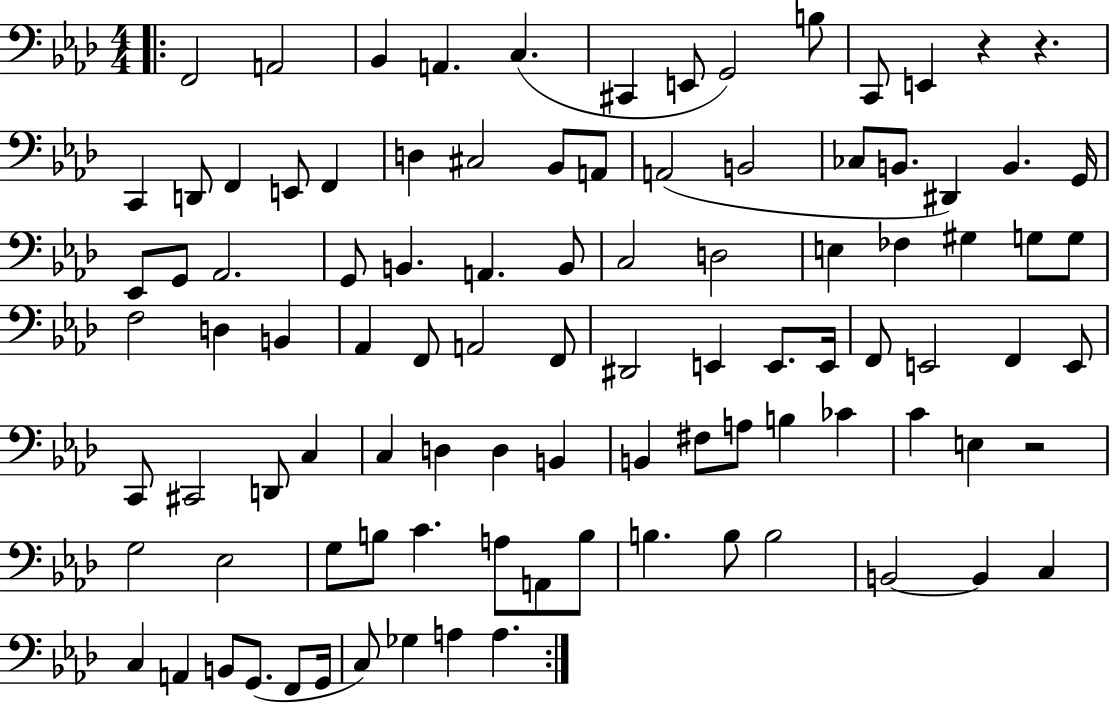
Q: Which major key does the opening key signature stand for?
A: Ab major